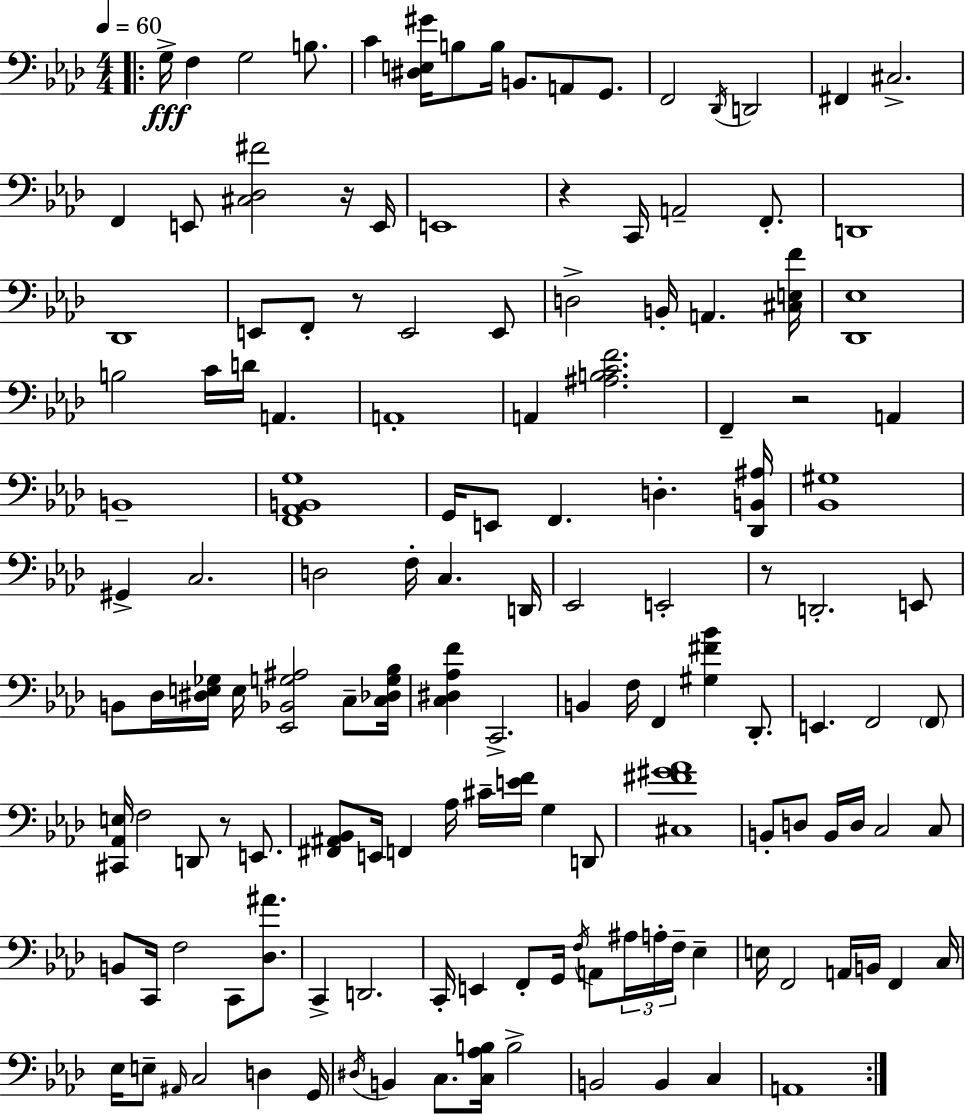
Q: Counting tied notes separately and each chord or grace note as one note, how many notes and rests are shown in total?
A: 142